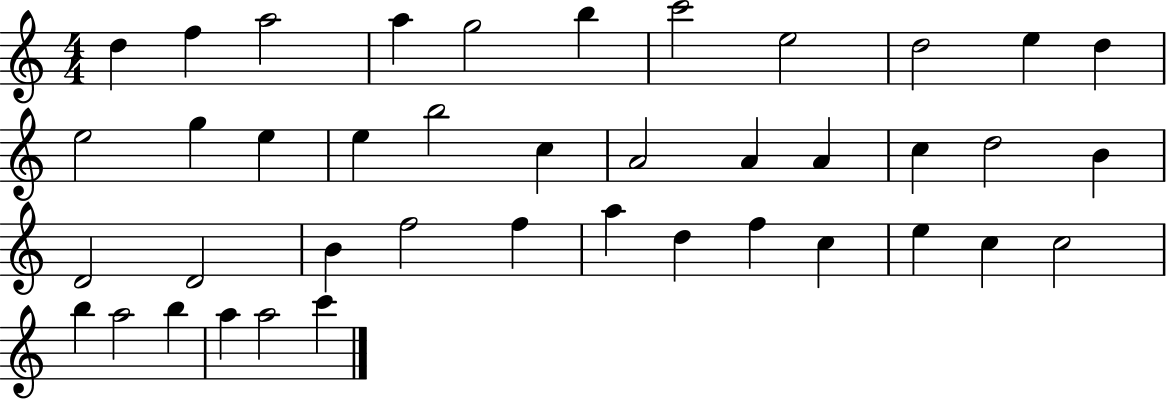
{
  \clef treble
  \numericTimeSignature
  \time 4/4
  \key c \major
  d''4 f''4 a''2 | a''4 g''2 b''4 | c'''2 e''2 | d''2 e''4 d''4 | \break e''2 g''4 e''4 | e''4 b''2 c''4 | a'2 a'4 a'4 | c''4 d''2 b'4 | \break d'2 d'2 | b'4 f''2 f''4 | a''4 d''4 f''4 c''4 | e''4 c''4 c''2 | \break b''4 a''2 b''4 | a''4 a''2 c'''4 | \bar "|."
}